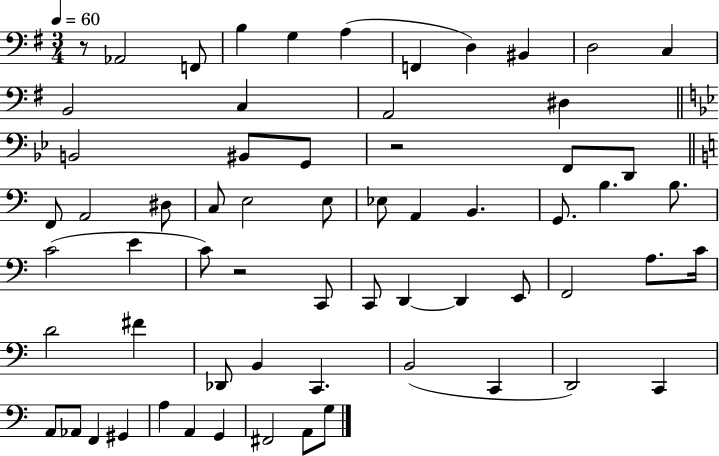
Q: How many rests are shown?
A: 3